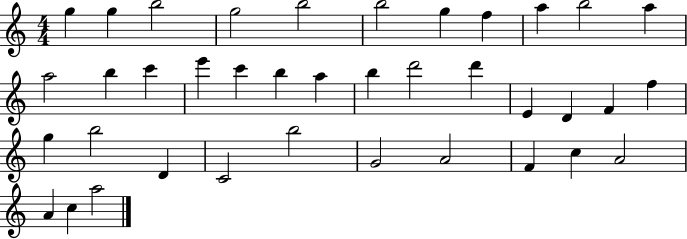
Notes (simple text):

G5/q G5/q B5/h G5/h B5/h B5/h G5/q F5/q A5/q B5/h A5/q A5/h B5/q C6/q E6/q C6/q B5/q A5/q B5/q D6/h D6/q E4/q D4/q F4/q F5/q G5/q B5/h D4/q C4/h B5/h G4/h A4/h F4/q C5/q A4/h A4/q C5/q A5/h